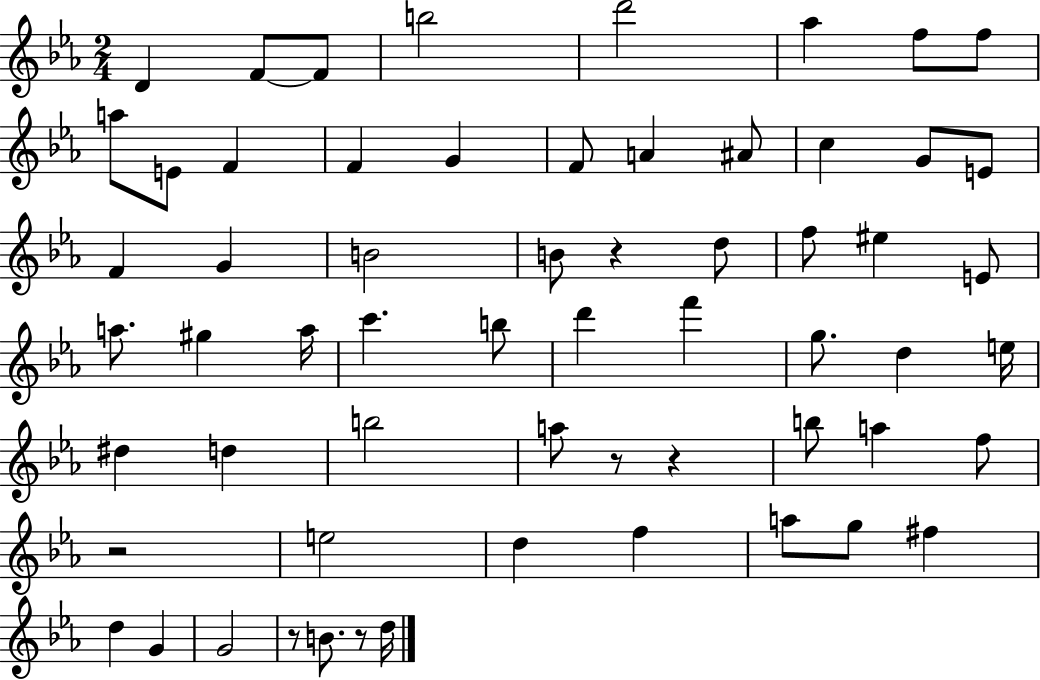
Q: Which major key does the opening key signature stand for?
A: Eb major